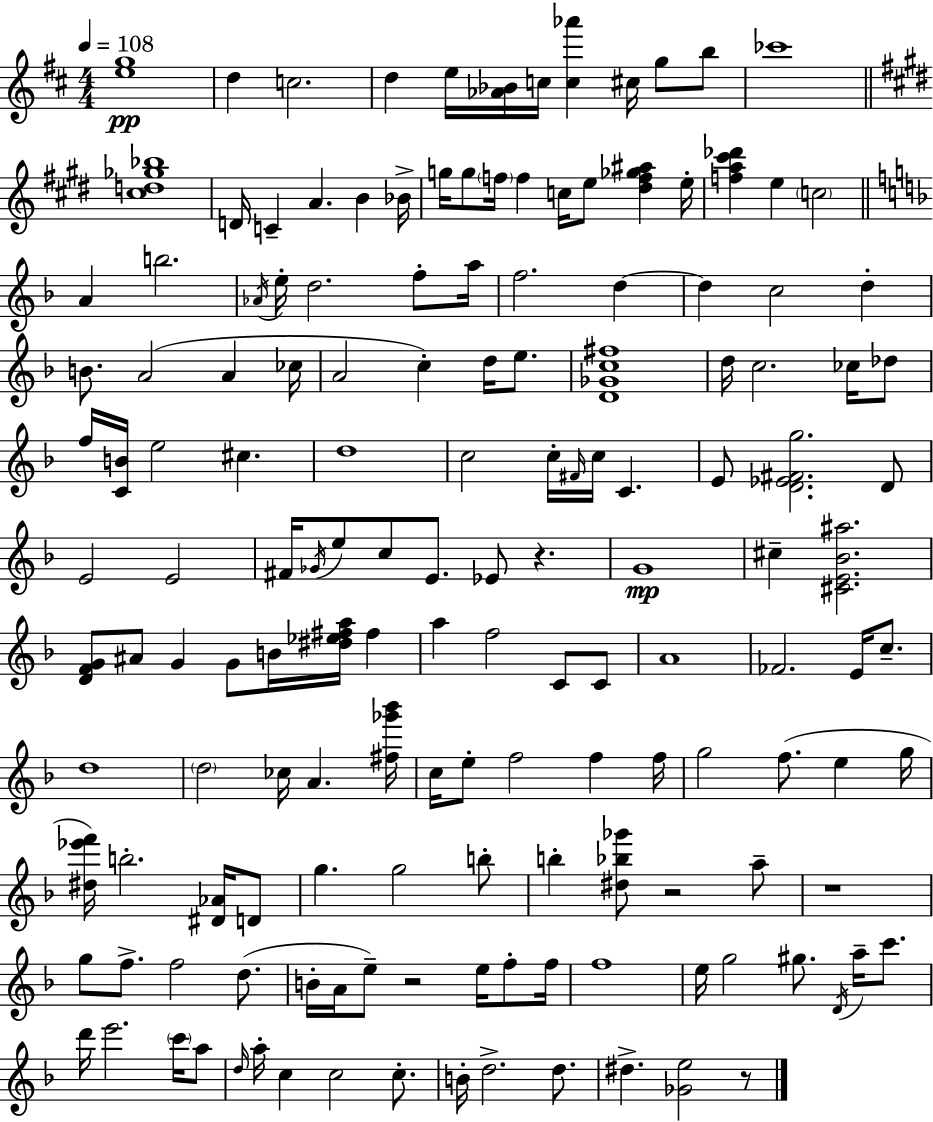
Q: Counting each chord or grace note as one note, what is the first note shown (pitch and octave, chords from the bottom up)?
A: [E5,G5]